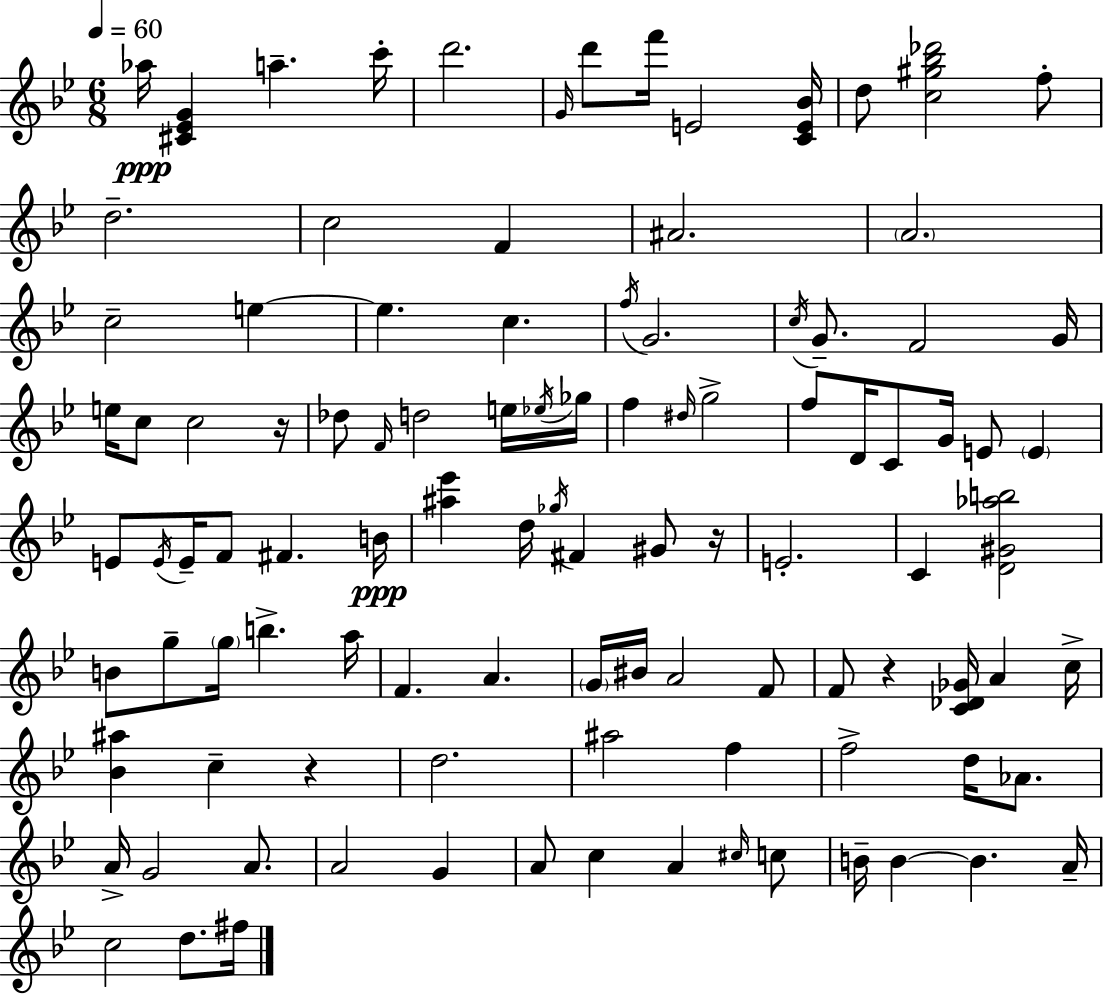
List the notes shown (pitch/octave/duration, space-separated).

Ab5/s [C#4,Eb4,G4]/q A5/q. C6/s D6/h. {G4/s} D6/e F6/s E4/h [C4,E4,Bb4]/s D5/e [C5,G#5,Bb5,Db6]/h F5/e D5/h. C5/h F4/q A#4/h. A4/h. C5/h E5/q E5/q. C5/q. {F5/s} G4/h. {C5/s} G4/e. F4/h G4/s E5/s C5/e C5/h R/s Db5/e {F4/s} D5/h E5/s {Eb5/s} Gb5/s F5/q {D#5/s} G5/h F5/e D4/s C4/e G4/s E4/e E4/q E4/e {E4/s} E4/s F4/e F#4/q. B4/s [A#5,Eb6]/q D5/s {Gb5/s} F#4/q G#4/e R/s E4/h. C4/q [D4,G#4,Ab5,B5]/h B4/e G5/e G5/s B5/q. A5/s F4/q. A4/q. G4/s B#4/s A4/h F4/e F4/e R/q [C4,Db4,Gb4]/s A4/q C5/s [Bb4,A#5]/q C5/q R/q D5/h. A#5/h F5/q F5/h D5/s Ab4/e. A4/s G4/h A4/e. A4/h G4/q A4/e C5/q A4/q {C#5/s} C5/e B4/s B4/q B4/q. A4/s C5/h D5/e. F#5/s